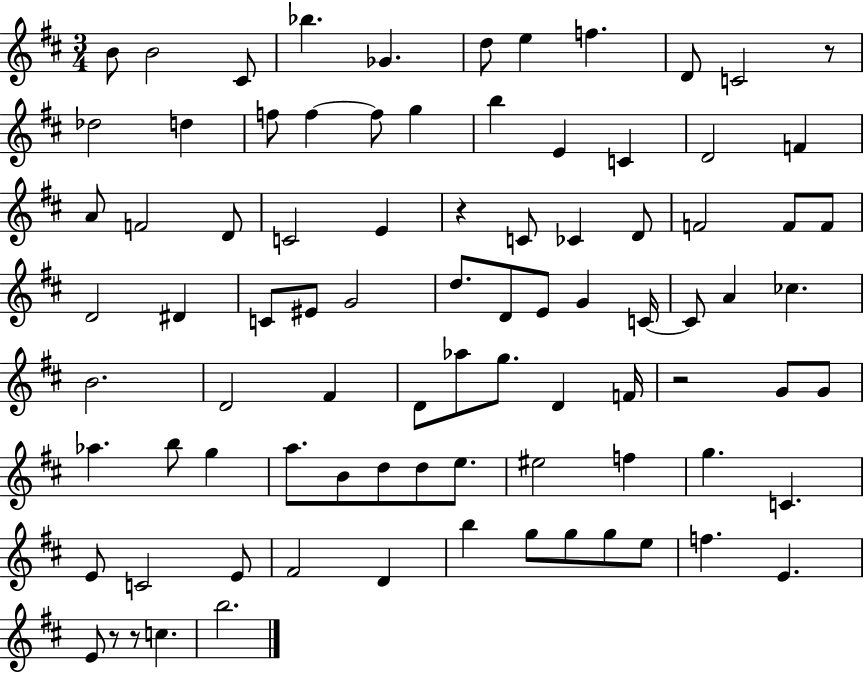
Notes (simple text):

B4/e B4/h C#4/e Bb5/q. Gb4/q. D5/e E5/q F5/q. D4/e C4/h R/e Db5/h D5/q F5/e F5/q F5/e G5/q B5/q E4/q C4/q D4/h F4/q A4/e F4/h D4/e C4/h E4/q R/q C4/e Cb4/q D4/e F4/h F4/e F4/e D4/h D#4/q C4/e E#4/e G4/h D5/e. D4/e E4/e G4/q C4/s C4/e A4/q Cb5/q. B4/h. D4/h F#4/q D4/e Ab5/e G5/e. D4/q F4/s R/h G4/e G4/e Ab5/q. B5/e G5/q A5/e. B4/e D5/e D5/e E5/e. E#5/h F5/q G5/q. C4/q. E4/e C4/h E4/e F#4/h D4/q B5/q G5/e G5/e G5/e E5/e F5/q. E4/q. E4/e R/e R/e C5/q. B5/h.